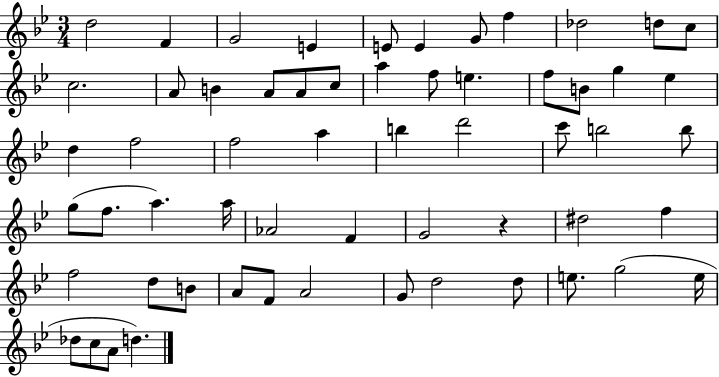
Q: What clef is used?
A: treble